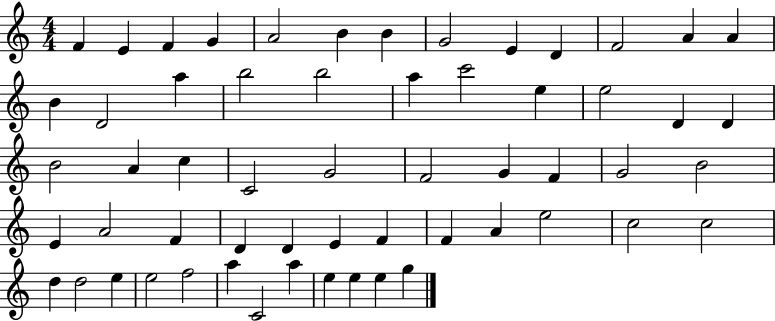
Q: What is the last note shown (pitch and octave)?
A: G5